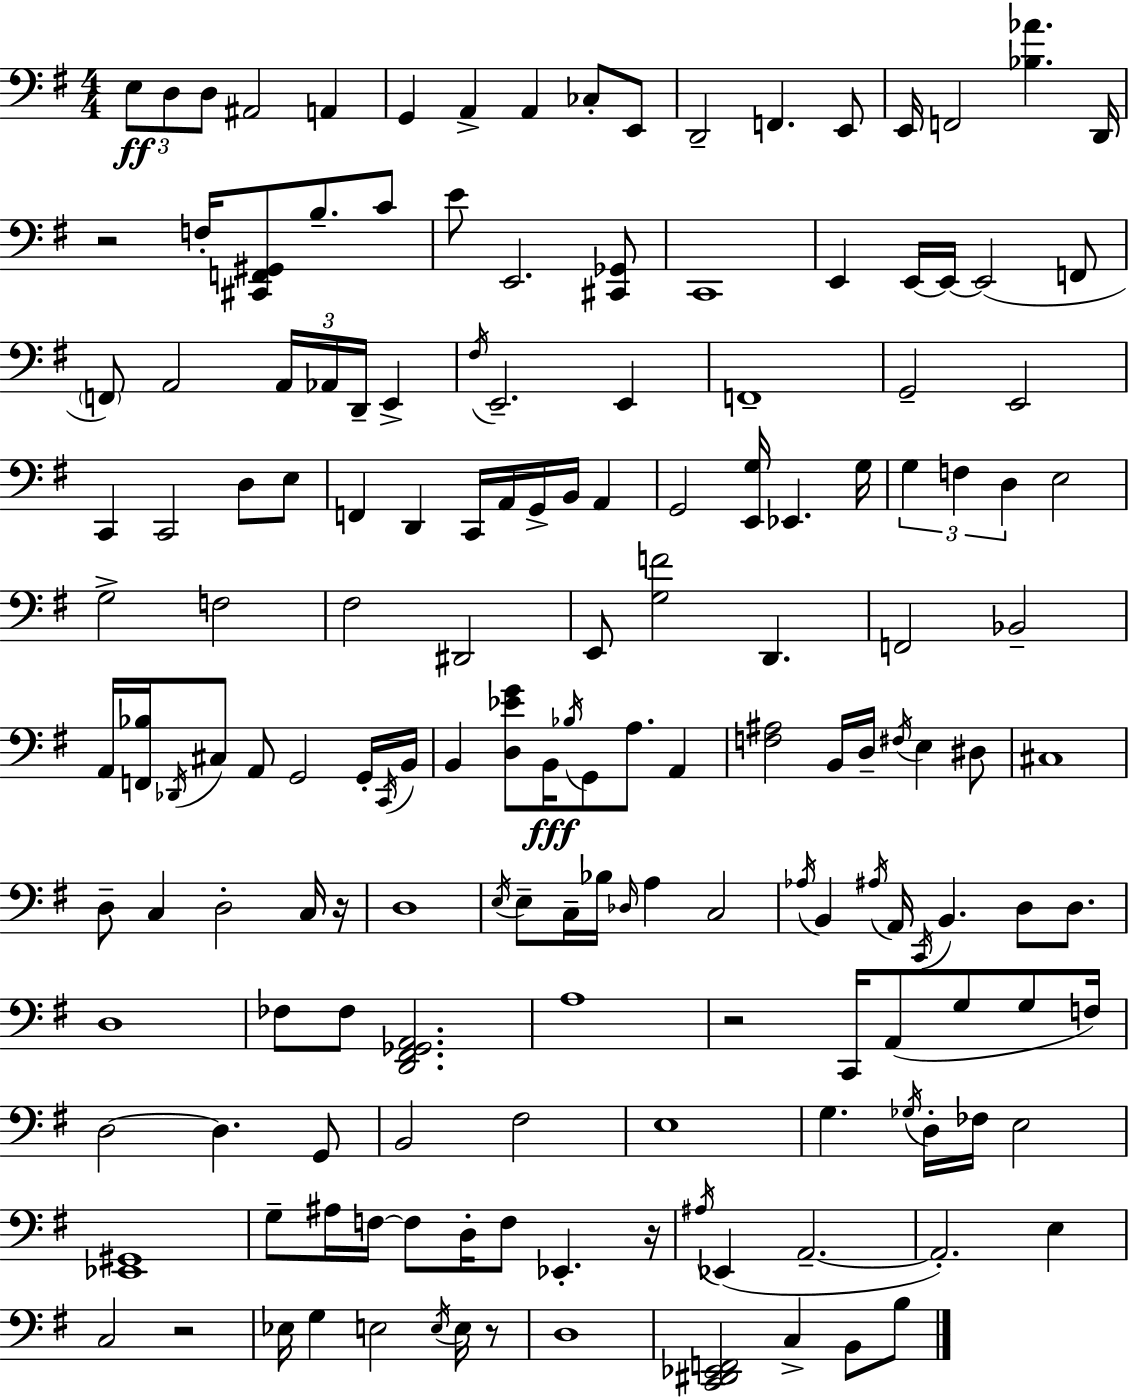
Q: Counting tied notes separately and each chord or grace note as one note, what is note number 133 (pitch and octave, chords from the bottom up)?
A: Fb3